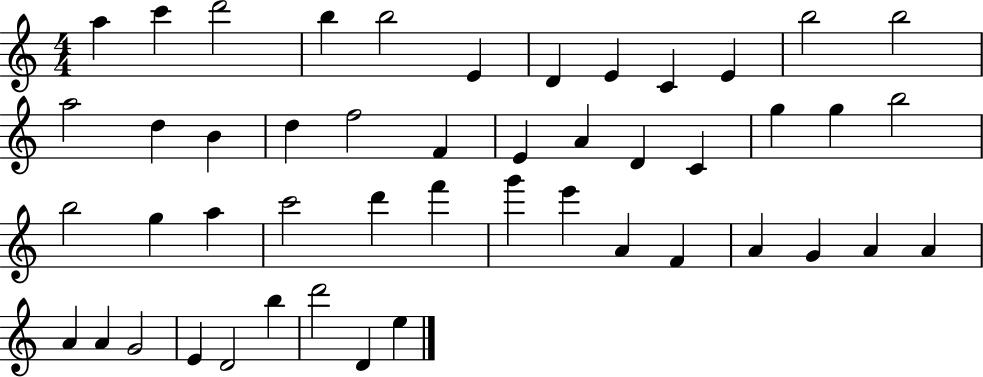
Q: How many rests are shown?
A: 0